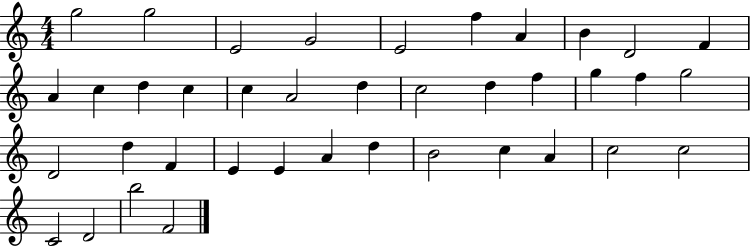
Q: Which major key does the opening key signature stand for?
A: C major